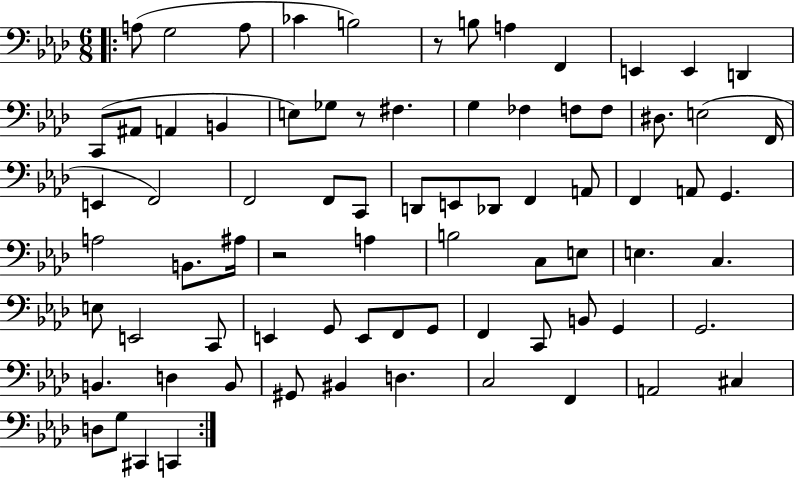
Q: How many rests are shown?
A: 3